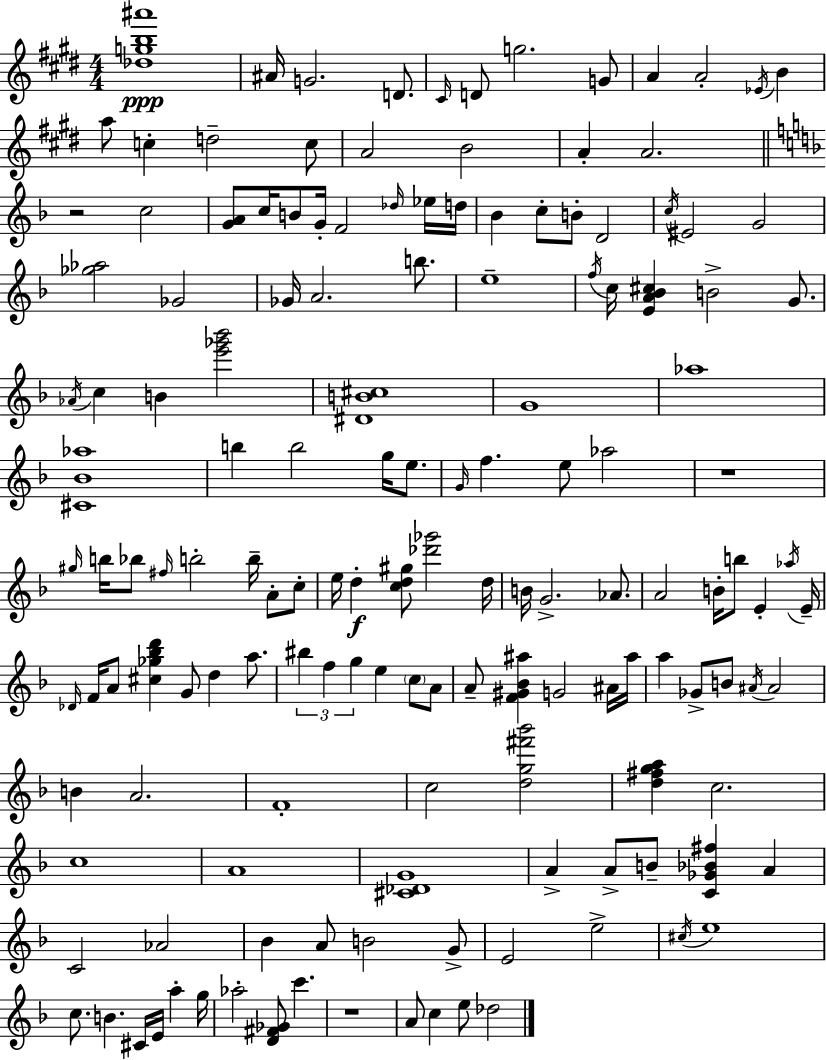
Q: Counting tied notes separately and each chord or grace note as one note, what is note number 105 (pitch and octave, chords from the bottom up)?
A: Gb4